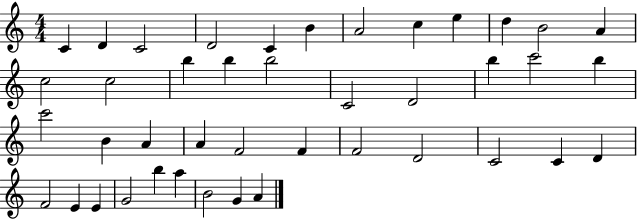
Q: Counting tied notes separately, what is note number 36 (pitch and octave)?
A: E4